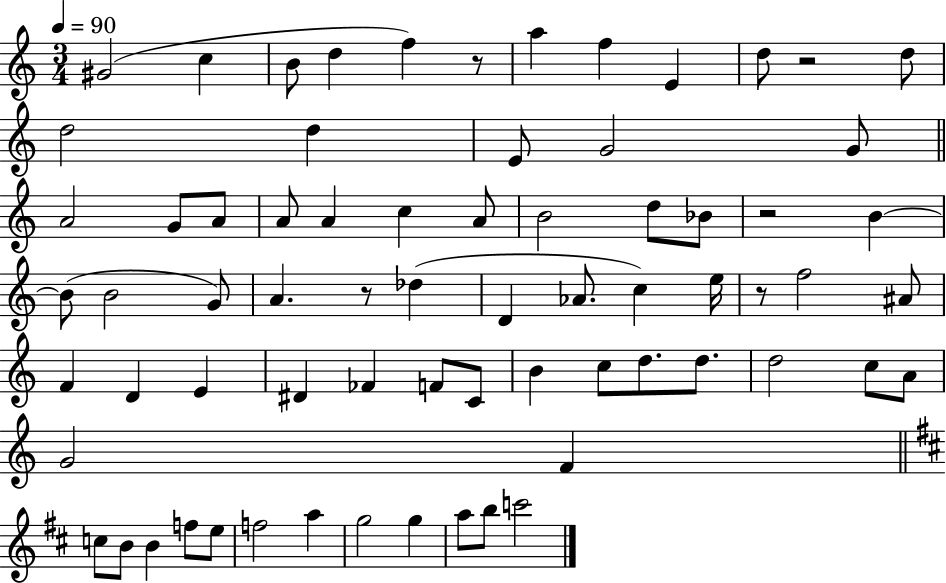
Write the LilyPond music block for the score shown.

{
  \clef treble
  \numericTimeSignature
  \time 3/4
  \key c \major
  \tempo 4 = 90
  gis'2( c''4 | b'8 d''4 f''4) r8 | a''4 f''4 e'4 | d''8 r2 d''8 | \break d''2 d''4 | e'8 g'2 g'8 | \bar "||" \break \key a \minor a'2 g'8 a'8 | a'8 a'4 c''4 a'8 | b'2 d''8 bes'8 | r2 b'4~ | \break b'8( b'2 g'8) | a'4. r8 des''4( | d'4 aes'8. c''4) e''16 | r8 f''2 ais'8 | \break f'4 d'4 e'4 | dis'4 fes'4 f'8 c'8 | b'4 c''8 d''8. d''8. | d''2 c''8 a'8 | \break g'2 f'4 | \bar "||" \break \key d \major c''8 b'8 b'4 f''8 e''8 | f''2 a''4 | g''2 g''4 | a''8 b''8 c'''2 | \break \bar "|."
}